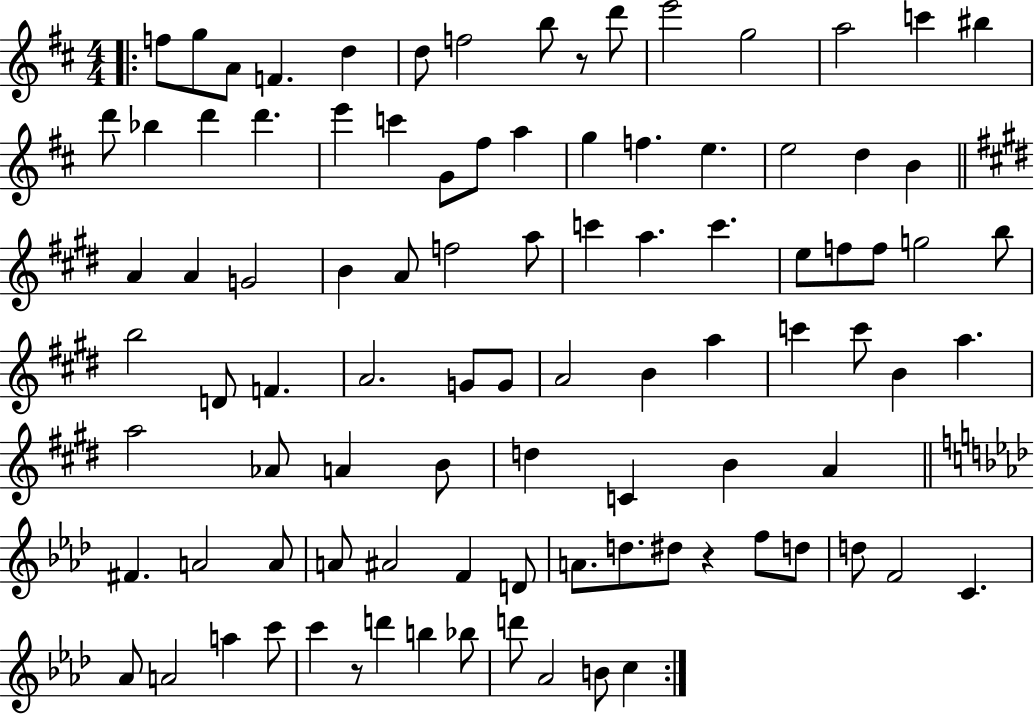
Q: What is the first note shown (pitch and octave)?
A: F5